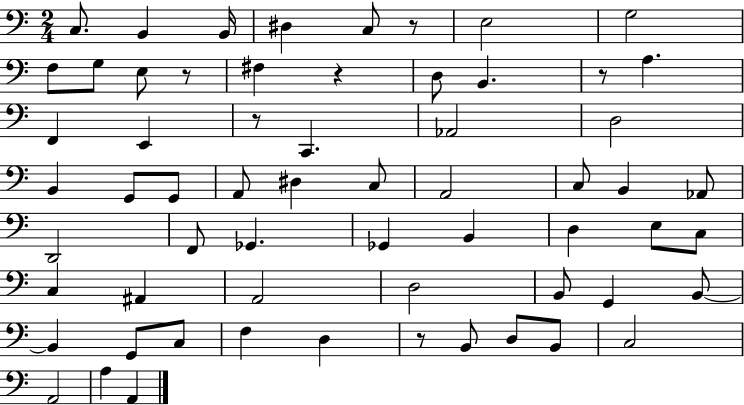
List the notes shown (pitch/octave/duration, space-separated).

C3/e. B2/q B2/s D#3/q C3/e R/e E3/h G3/h F3/e G3/e E3/e R/e F#3/q R/q D3/e B2/q. R/e A3/q. F2/q E2/q R/e C2/q. Ab2/h D3/h B2/q G2/e G2/e A2/e D#3/q C3/e A2/h C3/e B2/q Ab2/e D2/h F2/e Gb2/q. Gb2/q B2/q D3/q E3/e C3/e C3/q A#2/q A2/h D3/h B2/e G2/q B2/e B2/q G2/e C3/e F3/q D3/q R/e B2/e D3/e B2/e C3/h A2/h A3/q A2/q